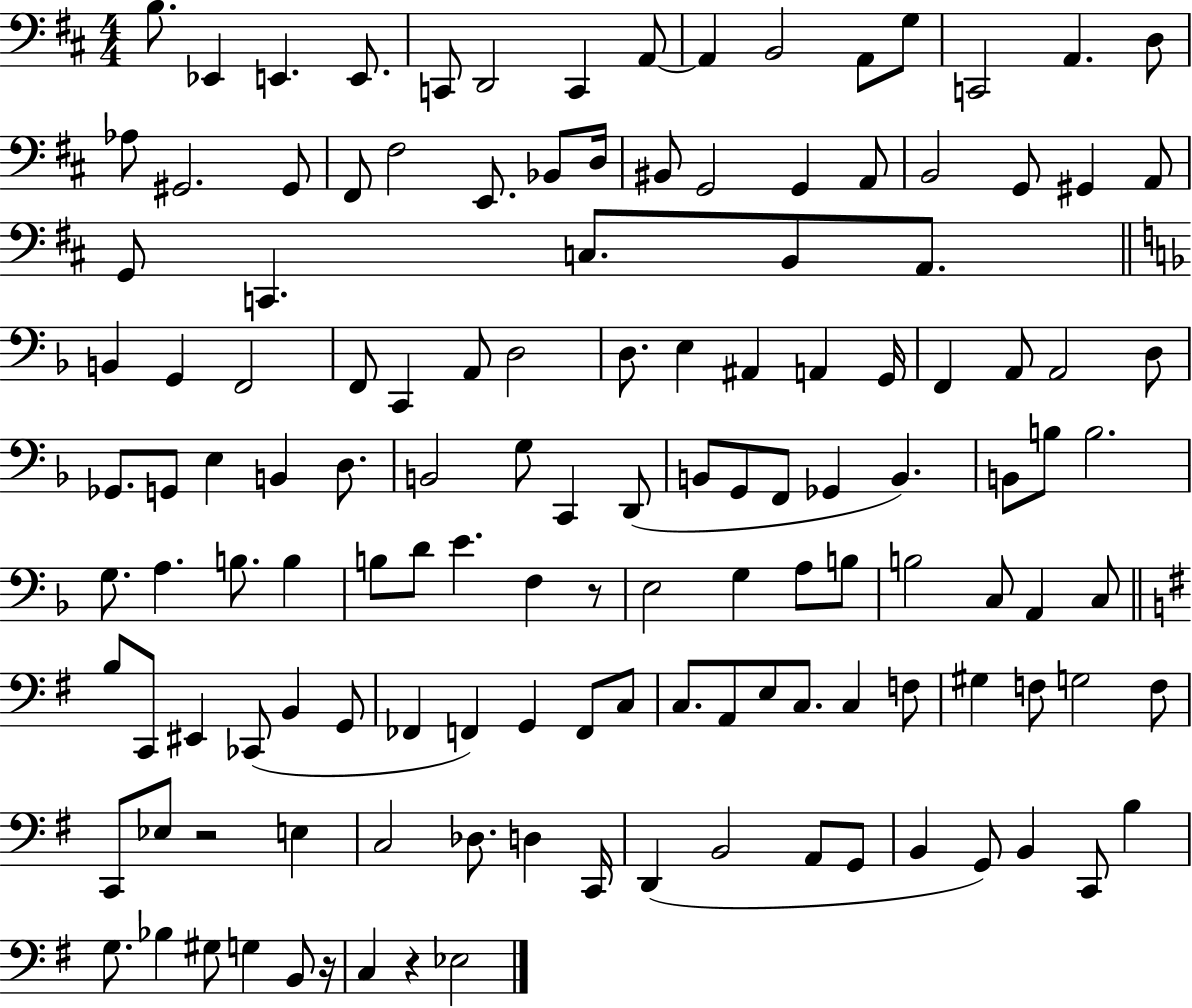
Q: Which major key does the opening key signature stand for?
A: D major